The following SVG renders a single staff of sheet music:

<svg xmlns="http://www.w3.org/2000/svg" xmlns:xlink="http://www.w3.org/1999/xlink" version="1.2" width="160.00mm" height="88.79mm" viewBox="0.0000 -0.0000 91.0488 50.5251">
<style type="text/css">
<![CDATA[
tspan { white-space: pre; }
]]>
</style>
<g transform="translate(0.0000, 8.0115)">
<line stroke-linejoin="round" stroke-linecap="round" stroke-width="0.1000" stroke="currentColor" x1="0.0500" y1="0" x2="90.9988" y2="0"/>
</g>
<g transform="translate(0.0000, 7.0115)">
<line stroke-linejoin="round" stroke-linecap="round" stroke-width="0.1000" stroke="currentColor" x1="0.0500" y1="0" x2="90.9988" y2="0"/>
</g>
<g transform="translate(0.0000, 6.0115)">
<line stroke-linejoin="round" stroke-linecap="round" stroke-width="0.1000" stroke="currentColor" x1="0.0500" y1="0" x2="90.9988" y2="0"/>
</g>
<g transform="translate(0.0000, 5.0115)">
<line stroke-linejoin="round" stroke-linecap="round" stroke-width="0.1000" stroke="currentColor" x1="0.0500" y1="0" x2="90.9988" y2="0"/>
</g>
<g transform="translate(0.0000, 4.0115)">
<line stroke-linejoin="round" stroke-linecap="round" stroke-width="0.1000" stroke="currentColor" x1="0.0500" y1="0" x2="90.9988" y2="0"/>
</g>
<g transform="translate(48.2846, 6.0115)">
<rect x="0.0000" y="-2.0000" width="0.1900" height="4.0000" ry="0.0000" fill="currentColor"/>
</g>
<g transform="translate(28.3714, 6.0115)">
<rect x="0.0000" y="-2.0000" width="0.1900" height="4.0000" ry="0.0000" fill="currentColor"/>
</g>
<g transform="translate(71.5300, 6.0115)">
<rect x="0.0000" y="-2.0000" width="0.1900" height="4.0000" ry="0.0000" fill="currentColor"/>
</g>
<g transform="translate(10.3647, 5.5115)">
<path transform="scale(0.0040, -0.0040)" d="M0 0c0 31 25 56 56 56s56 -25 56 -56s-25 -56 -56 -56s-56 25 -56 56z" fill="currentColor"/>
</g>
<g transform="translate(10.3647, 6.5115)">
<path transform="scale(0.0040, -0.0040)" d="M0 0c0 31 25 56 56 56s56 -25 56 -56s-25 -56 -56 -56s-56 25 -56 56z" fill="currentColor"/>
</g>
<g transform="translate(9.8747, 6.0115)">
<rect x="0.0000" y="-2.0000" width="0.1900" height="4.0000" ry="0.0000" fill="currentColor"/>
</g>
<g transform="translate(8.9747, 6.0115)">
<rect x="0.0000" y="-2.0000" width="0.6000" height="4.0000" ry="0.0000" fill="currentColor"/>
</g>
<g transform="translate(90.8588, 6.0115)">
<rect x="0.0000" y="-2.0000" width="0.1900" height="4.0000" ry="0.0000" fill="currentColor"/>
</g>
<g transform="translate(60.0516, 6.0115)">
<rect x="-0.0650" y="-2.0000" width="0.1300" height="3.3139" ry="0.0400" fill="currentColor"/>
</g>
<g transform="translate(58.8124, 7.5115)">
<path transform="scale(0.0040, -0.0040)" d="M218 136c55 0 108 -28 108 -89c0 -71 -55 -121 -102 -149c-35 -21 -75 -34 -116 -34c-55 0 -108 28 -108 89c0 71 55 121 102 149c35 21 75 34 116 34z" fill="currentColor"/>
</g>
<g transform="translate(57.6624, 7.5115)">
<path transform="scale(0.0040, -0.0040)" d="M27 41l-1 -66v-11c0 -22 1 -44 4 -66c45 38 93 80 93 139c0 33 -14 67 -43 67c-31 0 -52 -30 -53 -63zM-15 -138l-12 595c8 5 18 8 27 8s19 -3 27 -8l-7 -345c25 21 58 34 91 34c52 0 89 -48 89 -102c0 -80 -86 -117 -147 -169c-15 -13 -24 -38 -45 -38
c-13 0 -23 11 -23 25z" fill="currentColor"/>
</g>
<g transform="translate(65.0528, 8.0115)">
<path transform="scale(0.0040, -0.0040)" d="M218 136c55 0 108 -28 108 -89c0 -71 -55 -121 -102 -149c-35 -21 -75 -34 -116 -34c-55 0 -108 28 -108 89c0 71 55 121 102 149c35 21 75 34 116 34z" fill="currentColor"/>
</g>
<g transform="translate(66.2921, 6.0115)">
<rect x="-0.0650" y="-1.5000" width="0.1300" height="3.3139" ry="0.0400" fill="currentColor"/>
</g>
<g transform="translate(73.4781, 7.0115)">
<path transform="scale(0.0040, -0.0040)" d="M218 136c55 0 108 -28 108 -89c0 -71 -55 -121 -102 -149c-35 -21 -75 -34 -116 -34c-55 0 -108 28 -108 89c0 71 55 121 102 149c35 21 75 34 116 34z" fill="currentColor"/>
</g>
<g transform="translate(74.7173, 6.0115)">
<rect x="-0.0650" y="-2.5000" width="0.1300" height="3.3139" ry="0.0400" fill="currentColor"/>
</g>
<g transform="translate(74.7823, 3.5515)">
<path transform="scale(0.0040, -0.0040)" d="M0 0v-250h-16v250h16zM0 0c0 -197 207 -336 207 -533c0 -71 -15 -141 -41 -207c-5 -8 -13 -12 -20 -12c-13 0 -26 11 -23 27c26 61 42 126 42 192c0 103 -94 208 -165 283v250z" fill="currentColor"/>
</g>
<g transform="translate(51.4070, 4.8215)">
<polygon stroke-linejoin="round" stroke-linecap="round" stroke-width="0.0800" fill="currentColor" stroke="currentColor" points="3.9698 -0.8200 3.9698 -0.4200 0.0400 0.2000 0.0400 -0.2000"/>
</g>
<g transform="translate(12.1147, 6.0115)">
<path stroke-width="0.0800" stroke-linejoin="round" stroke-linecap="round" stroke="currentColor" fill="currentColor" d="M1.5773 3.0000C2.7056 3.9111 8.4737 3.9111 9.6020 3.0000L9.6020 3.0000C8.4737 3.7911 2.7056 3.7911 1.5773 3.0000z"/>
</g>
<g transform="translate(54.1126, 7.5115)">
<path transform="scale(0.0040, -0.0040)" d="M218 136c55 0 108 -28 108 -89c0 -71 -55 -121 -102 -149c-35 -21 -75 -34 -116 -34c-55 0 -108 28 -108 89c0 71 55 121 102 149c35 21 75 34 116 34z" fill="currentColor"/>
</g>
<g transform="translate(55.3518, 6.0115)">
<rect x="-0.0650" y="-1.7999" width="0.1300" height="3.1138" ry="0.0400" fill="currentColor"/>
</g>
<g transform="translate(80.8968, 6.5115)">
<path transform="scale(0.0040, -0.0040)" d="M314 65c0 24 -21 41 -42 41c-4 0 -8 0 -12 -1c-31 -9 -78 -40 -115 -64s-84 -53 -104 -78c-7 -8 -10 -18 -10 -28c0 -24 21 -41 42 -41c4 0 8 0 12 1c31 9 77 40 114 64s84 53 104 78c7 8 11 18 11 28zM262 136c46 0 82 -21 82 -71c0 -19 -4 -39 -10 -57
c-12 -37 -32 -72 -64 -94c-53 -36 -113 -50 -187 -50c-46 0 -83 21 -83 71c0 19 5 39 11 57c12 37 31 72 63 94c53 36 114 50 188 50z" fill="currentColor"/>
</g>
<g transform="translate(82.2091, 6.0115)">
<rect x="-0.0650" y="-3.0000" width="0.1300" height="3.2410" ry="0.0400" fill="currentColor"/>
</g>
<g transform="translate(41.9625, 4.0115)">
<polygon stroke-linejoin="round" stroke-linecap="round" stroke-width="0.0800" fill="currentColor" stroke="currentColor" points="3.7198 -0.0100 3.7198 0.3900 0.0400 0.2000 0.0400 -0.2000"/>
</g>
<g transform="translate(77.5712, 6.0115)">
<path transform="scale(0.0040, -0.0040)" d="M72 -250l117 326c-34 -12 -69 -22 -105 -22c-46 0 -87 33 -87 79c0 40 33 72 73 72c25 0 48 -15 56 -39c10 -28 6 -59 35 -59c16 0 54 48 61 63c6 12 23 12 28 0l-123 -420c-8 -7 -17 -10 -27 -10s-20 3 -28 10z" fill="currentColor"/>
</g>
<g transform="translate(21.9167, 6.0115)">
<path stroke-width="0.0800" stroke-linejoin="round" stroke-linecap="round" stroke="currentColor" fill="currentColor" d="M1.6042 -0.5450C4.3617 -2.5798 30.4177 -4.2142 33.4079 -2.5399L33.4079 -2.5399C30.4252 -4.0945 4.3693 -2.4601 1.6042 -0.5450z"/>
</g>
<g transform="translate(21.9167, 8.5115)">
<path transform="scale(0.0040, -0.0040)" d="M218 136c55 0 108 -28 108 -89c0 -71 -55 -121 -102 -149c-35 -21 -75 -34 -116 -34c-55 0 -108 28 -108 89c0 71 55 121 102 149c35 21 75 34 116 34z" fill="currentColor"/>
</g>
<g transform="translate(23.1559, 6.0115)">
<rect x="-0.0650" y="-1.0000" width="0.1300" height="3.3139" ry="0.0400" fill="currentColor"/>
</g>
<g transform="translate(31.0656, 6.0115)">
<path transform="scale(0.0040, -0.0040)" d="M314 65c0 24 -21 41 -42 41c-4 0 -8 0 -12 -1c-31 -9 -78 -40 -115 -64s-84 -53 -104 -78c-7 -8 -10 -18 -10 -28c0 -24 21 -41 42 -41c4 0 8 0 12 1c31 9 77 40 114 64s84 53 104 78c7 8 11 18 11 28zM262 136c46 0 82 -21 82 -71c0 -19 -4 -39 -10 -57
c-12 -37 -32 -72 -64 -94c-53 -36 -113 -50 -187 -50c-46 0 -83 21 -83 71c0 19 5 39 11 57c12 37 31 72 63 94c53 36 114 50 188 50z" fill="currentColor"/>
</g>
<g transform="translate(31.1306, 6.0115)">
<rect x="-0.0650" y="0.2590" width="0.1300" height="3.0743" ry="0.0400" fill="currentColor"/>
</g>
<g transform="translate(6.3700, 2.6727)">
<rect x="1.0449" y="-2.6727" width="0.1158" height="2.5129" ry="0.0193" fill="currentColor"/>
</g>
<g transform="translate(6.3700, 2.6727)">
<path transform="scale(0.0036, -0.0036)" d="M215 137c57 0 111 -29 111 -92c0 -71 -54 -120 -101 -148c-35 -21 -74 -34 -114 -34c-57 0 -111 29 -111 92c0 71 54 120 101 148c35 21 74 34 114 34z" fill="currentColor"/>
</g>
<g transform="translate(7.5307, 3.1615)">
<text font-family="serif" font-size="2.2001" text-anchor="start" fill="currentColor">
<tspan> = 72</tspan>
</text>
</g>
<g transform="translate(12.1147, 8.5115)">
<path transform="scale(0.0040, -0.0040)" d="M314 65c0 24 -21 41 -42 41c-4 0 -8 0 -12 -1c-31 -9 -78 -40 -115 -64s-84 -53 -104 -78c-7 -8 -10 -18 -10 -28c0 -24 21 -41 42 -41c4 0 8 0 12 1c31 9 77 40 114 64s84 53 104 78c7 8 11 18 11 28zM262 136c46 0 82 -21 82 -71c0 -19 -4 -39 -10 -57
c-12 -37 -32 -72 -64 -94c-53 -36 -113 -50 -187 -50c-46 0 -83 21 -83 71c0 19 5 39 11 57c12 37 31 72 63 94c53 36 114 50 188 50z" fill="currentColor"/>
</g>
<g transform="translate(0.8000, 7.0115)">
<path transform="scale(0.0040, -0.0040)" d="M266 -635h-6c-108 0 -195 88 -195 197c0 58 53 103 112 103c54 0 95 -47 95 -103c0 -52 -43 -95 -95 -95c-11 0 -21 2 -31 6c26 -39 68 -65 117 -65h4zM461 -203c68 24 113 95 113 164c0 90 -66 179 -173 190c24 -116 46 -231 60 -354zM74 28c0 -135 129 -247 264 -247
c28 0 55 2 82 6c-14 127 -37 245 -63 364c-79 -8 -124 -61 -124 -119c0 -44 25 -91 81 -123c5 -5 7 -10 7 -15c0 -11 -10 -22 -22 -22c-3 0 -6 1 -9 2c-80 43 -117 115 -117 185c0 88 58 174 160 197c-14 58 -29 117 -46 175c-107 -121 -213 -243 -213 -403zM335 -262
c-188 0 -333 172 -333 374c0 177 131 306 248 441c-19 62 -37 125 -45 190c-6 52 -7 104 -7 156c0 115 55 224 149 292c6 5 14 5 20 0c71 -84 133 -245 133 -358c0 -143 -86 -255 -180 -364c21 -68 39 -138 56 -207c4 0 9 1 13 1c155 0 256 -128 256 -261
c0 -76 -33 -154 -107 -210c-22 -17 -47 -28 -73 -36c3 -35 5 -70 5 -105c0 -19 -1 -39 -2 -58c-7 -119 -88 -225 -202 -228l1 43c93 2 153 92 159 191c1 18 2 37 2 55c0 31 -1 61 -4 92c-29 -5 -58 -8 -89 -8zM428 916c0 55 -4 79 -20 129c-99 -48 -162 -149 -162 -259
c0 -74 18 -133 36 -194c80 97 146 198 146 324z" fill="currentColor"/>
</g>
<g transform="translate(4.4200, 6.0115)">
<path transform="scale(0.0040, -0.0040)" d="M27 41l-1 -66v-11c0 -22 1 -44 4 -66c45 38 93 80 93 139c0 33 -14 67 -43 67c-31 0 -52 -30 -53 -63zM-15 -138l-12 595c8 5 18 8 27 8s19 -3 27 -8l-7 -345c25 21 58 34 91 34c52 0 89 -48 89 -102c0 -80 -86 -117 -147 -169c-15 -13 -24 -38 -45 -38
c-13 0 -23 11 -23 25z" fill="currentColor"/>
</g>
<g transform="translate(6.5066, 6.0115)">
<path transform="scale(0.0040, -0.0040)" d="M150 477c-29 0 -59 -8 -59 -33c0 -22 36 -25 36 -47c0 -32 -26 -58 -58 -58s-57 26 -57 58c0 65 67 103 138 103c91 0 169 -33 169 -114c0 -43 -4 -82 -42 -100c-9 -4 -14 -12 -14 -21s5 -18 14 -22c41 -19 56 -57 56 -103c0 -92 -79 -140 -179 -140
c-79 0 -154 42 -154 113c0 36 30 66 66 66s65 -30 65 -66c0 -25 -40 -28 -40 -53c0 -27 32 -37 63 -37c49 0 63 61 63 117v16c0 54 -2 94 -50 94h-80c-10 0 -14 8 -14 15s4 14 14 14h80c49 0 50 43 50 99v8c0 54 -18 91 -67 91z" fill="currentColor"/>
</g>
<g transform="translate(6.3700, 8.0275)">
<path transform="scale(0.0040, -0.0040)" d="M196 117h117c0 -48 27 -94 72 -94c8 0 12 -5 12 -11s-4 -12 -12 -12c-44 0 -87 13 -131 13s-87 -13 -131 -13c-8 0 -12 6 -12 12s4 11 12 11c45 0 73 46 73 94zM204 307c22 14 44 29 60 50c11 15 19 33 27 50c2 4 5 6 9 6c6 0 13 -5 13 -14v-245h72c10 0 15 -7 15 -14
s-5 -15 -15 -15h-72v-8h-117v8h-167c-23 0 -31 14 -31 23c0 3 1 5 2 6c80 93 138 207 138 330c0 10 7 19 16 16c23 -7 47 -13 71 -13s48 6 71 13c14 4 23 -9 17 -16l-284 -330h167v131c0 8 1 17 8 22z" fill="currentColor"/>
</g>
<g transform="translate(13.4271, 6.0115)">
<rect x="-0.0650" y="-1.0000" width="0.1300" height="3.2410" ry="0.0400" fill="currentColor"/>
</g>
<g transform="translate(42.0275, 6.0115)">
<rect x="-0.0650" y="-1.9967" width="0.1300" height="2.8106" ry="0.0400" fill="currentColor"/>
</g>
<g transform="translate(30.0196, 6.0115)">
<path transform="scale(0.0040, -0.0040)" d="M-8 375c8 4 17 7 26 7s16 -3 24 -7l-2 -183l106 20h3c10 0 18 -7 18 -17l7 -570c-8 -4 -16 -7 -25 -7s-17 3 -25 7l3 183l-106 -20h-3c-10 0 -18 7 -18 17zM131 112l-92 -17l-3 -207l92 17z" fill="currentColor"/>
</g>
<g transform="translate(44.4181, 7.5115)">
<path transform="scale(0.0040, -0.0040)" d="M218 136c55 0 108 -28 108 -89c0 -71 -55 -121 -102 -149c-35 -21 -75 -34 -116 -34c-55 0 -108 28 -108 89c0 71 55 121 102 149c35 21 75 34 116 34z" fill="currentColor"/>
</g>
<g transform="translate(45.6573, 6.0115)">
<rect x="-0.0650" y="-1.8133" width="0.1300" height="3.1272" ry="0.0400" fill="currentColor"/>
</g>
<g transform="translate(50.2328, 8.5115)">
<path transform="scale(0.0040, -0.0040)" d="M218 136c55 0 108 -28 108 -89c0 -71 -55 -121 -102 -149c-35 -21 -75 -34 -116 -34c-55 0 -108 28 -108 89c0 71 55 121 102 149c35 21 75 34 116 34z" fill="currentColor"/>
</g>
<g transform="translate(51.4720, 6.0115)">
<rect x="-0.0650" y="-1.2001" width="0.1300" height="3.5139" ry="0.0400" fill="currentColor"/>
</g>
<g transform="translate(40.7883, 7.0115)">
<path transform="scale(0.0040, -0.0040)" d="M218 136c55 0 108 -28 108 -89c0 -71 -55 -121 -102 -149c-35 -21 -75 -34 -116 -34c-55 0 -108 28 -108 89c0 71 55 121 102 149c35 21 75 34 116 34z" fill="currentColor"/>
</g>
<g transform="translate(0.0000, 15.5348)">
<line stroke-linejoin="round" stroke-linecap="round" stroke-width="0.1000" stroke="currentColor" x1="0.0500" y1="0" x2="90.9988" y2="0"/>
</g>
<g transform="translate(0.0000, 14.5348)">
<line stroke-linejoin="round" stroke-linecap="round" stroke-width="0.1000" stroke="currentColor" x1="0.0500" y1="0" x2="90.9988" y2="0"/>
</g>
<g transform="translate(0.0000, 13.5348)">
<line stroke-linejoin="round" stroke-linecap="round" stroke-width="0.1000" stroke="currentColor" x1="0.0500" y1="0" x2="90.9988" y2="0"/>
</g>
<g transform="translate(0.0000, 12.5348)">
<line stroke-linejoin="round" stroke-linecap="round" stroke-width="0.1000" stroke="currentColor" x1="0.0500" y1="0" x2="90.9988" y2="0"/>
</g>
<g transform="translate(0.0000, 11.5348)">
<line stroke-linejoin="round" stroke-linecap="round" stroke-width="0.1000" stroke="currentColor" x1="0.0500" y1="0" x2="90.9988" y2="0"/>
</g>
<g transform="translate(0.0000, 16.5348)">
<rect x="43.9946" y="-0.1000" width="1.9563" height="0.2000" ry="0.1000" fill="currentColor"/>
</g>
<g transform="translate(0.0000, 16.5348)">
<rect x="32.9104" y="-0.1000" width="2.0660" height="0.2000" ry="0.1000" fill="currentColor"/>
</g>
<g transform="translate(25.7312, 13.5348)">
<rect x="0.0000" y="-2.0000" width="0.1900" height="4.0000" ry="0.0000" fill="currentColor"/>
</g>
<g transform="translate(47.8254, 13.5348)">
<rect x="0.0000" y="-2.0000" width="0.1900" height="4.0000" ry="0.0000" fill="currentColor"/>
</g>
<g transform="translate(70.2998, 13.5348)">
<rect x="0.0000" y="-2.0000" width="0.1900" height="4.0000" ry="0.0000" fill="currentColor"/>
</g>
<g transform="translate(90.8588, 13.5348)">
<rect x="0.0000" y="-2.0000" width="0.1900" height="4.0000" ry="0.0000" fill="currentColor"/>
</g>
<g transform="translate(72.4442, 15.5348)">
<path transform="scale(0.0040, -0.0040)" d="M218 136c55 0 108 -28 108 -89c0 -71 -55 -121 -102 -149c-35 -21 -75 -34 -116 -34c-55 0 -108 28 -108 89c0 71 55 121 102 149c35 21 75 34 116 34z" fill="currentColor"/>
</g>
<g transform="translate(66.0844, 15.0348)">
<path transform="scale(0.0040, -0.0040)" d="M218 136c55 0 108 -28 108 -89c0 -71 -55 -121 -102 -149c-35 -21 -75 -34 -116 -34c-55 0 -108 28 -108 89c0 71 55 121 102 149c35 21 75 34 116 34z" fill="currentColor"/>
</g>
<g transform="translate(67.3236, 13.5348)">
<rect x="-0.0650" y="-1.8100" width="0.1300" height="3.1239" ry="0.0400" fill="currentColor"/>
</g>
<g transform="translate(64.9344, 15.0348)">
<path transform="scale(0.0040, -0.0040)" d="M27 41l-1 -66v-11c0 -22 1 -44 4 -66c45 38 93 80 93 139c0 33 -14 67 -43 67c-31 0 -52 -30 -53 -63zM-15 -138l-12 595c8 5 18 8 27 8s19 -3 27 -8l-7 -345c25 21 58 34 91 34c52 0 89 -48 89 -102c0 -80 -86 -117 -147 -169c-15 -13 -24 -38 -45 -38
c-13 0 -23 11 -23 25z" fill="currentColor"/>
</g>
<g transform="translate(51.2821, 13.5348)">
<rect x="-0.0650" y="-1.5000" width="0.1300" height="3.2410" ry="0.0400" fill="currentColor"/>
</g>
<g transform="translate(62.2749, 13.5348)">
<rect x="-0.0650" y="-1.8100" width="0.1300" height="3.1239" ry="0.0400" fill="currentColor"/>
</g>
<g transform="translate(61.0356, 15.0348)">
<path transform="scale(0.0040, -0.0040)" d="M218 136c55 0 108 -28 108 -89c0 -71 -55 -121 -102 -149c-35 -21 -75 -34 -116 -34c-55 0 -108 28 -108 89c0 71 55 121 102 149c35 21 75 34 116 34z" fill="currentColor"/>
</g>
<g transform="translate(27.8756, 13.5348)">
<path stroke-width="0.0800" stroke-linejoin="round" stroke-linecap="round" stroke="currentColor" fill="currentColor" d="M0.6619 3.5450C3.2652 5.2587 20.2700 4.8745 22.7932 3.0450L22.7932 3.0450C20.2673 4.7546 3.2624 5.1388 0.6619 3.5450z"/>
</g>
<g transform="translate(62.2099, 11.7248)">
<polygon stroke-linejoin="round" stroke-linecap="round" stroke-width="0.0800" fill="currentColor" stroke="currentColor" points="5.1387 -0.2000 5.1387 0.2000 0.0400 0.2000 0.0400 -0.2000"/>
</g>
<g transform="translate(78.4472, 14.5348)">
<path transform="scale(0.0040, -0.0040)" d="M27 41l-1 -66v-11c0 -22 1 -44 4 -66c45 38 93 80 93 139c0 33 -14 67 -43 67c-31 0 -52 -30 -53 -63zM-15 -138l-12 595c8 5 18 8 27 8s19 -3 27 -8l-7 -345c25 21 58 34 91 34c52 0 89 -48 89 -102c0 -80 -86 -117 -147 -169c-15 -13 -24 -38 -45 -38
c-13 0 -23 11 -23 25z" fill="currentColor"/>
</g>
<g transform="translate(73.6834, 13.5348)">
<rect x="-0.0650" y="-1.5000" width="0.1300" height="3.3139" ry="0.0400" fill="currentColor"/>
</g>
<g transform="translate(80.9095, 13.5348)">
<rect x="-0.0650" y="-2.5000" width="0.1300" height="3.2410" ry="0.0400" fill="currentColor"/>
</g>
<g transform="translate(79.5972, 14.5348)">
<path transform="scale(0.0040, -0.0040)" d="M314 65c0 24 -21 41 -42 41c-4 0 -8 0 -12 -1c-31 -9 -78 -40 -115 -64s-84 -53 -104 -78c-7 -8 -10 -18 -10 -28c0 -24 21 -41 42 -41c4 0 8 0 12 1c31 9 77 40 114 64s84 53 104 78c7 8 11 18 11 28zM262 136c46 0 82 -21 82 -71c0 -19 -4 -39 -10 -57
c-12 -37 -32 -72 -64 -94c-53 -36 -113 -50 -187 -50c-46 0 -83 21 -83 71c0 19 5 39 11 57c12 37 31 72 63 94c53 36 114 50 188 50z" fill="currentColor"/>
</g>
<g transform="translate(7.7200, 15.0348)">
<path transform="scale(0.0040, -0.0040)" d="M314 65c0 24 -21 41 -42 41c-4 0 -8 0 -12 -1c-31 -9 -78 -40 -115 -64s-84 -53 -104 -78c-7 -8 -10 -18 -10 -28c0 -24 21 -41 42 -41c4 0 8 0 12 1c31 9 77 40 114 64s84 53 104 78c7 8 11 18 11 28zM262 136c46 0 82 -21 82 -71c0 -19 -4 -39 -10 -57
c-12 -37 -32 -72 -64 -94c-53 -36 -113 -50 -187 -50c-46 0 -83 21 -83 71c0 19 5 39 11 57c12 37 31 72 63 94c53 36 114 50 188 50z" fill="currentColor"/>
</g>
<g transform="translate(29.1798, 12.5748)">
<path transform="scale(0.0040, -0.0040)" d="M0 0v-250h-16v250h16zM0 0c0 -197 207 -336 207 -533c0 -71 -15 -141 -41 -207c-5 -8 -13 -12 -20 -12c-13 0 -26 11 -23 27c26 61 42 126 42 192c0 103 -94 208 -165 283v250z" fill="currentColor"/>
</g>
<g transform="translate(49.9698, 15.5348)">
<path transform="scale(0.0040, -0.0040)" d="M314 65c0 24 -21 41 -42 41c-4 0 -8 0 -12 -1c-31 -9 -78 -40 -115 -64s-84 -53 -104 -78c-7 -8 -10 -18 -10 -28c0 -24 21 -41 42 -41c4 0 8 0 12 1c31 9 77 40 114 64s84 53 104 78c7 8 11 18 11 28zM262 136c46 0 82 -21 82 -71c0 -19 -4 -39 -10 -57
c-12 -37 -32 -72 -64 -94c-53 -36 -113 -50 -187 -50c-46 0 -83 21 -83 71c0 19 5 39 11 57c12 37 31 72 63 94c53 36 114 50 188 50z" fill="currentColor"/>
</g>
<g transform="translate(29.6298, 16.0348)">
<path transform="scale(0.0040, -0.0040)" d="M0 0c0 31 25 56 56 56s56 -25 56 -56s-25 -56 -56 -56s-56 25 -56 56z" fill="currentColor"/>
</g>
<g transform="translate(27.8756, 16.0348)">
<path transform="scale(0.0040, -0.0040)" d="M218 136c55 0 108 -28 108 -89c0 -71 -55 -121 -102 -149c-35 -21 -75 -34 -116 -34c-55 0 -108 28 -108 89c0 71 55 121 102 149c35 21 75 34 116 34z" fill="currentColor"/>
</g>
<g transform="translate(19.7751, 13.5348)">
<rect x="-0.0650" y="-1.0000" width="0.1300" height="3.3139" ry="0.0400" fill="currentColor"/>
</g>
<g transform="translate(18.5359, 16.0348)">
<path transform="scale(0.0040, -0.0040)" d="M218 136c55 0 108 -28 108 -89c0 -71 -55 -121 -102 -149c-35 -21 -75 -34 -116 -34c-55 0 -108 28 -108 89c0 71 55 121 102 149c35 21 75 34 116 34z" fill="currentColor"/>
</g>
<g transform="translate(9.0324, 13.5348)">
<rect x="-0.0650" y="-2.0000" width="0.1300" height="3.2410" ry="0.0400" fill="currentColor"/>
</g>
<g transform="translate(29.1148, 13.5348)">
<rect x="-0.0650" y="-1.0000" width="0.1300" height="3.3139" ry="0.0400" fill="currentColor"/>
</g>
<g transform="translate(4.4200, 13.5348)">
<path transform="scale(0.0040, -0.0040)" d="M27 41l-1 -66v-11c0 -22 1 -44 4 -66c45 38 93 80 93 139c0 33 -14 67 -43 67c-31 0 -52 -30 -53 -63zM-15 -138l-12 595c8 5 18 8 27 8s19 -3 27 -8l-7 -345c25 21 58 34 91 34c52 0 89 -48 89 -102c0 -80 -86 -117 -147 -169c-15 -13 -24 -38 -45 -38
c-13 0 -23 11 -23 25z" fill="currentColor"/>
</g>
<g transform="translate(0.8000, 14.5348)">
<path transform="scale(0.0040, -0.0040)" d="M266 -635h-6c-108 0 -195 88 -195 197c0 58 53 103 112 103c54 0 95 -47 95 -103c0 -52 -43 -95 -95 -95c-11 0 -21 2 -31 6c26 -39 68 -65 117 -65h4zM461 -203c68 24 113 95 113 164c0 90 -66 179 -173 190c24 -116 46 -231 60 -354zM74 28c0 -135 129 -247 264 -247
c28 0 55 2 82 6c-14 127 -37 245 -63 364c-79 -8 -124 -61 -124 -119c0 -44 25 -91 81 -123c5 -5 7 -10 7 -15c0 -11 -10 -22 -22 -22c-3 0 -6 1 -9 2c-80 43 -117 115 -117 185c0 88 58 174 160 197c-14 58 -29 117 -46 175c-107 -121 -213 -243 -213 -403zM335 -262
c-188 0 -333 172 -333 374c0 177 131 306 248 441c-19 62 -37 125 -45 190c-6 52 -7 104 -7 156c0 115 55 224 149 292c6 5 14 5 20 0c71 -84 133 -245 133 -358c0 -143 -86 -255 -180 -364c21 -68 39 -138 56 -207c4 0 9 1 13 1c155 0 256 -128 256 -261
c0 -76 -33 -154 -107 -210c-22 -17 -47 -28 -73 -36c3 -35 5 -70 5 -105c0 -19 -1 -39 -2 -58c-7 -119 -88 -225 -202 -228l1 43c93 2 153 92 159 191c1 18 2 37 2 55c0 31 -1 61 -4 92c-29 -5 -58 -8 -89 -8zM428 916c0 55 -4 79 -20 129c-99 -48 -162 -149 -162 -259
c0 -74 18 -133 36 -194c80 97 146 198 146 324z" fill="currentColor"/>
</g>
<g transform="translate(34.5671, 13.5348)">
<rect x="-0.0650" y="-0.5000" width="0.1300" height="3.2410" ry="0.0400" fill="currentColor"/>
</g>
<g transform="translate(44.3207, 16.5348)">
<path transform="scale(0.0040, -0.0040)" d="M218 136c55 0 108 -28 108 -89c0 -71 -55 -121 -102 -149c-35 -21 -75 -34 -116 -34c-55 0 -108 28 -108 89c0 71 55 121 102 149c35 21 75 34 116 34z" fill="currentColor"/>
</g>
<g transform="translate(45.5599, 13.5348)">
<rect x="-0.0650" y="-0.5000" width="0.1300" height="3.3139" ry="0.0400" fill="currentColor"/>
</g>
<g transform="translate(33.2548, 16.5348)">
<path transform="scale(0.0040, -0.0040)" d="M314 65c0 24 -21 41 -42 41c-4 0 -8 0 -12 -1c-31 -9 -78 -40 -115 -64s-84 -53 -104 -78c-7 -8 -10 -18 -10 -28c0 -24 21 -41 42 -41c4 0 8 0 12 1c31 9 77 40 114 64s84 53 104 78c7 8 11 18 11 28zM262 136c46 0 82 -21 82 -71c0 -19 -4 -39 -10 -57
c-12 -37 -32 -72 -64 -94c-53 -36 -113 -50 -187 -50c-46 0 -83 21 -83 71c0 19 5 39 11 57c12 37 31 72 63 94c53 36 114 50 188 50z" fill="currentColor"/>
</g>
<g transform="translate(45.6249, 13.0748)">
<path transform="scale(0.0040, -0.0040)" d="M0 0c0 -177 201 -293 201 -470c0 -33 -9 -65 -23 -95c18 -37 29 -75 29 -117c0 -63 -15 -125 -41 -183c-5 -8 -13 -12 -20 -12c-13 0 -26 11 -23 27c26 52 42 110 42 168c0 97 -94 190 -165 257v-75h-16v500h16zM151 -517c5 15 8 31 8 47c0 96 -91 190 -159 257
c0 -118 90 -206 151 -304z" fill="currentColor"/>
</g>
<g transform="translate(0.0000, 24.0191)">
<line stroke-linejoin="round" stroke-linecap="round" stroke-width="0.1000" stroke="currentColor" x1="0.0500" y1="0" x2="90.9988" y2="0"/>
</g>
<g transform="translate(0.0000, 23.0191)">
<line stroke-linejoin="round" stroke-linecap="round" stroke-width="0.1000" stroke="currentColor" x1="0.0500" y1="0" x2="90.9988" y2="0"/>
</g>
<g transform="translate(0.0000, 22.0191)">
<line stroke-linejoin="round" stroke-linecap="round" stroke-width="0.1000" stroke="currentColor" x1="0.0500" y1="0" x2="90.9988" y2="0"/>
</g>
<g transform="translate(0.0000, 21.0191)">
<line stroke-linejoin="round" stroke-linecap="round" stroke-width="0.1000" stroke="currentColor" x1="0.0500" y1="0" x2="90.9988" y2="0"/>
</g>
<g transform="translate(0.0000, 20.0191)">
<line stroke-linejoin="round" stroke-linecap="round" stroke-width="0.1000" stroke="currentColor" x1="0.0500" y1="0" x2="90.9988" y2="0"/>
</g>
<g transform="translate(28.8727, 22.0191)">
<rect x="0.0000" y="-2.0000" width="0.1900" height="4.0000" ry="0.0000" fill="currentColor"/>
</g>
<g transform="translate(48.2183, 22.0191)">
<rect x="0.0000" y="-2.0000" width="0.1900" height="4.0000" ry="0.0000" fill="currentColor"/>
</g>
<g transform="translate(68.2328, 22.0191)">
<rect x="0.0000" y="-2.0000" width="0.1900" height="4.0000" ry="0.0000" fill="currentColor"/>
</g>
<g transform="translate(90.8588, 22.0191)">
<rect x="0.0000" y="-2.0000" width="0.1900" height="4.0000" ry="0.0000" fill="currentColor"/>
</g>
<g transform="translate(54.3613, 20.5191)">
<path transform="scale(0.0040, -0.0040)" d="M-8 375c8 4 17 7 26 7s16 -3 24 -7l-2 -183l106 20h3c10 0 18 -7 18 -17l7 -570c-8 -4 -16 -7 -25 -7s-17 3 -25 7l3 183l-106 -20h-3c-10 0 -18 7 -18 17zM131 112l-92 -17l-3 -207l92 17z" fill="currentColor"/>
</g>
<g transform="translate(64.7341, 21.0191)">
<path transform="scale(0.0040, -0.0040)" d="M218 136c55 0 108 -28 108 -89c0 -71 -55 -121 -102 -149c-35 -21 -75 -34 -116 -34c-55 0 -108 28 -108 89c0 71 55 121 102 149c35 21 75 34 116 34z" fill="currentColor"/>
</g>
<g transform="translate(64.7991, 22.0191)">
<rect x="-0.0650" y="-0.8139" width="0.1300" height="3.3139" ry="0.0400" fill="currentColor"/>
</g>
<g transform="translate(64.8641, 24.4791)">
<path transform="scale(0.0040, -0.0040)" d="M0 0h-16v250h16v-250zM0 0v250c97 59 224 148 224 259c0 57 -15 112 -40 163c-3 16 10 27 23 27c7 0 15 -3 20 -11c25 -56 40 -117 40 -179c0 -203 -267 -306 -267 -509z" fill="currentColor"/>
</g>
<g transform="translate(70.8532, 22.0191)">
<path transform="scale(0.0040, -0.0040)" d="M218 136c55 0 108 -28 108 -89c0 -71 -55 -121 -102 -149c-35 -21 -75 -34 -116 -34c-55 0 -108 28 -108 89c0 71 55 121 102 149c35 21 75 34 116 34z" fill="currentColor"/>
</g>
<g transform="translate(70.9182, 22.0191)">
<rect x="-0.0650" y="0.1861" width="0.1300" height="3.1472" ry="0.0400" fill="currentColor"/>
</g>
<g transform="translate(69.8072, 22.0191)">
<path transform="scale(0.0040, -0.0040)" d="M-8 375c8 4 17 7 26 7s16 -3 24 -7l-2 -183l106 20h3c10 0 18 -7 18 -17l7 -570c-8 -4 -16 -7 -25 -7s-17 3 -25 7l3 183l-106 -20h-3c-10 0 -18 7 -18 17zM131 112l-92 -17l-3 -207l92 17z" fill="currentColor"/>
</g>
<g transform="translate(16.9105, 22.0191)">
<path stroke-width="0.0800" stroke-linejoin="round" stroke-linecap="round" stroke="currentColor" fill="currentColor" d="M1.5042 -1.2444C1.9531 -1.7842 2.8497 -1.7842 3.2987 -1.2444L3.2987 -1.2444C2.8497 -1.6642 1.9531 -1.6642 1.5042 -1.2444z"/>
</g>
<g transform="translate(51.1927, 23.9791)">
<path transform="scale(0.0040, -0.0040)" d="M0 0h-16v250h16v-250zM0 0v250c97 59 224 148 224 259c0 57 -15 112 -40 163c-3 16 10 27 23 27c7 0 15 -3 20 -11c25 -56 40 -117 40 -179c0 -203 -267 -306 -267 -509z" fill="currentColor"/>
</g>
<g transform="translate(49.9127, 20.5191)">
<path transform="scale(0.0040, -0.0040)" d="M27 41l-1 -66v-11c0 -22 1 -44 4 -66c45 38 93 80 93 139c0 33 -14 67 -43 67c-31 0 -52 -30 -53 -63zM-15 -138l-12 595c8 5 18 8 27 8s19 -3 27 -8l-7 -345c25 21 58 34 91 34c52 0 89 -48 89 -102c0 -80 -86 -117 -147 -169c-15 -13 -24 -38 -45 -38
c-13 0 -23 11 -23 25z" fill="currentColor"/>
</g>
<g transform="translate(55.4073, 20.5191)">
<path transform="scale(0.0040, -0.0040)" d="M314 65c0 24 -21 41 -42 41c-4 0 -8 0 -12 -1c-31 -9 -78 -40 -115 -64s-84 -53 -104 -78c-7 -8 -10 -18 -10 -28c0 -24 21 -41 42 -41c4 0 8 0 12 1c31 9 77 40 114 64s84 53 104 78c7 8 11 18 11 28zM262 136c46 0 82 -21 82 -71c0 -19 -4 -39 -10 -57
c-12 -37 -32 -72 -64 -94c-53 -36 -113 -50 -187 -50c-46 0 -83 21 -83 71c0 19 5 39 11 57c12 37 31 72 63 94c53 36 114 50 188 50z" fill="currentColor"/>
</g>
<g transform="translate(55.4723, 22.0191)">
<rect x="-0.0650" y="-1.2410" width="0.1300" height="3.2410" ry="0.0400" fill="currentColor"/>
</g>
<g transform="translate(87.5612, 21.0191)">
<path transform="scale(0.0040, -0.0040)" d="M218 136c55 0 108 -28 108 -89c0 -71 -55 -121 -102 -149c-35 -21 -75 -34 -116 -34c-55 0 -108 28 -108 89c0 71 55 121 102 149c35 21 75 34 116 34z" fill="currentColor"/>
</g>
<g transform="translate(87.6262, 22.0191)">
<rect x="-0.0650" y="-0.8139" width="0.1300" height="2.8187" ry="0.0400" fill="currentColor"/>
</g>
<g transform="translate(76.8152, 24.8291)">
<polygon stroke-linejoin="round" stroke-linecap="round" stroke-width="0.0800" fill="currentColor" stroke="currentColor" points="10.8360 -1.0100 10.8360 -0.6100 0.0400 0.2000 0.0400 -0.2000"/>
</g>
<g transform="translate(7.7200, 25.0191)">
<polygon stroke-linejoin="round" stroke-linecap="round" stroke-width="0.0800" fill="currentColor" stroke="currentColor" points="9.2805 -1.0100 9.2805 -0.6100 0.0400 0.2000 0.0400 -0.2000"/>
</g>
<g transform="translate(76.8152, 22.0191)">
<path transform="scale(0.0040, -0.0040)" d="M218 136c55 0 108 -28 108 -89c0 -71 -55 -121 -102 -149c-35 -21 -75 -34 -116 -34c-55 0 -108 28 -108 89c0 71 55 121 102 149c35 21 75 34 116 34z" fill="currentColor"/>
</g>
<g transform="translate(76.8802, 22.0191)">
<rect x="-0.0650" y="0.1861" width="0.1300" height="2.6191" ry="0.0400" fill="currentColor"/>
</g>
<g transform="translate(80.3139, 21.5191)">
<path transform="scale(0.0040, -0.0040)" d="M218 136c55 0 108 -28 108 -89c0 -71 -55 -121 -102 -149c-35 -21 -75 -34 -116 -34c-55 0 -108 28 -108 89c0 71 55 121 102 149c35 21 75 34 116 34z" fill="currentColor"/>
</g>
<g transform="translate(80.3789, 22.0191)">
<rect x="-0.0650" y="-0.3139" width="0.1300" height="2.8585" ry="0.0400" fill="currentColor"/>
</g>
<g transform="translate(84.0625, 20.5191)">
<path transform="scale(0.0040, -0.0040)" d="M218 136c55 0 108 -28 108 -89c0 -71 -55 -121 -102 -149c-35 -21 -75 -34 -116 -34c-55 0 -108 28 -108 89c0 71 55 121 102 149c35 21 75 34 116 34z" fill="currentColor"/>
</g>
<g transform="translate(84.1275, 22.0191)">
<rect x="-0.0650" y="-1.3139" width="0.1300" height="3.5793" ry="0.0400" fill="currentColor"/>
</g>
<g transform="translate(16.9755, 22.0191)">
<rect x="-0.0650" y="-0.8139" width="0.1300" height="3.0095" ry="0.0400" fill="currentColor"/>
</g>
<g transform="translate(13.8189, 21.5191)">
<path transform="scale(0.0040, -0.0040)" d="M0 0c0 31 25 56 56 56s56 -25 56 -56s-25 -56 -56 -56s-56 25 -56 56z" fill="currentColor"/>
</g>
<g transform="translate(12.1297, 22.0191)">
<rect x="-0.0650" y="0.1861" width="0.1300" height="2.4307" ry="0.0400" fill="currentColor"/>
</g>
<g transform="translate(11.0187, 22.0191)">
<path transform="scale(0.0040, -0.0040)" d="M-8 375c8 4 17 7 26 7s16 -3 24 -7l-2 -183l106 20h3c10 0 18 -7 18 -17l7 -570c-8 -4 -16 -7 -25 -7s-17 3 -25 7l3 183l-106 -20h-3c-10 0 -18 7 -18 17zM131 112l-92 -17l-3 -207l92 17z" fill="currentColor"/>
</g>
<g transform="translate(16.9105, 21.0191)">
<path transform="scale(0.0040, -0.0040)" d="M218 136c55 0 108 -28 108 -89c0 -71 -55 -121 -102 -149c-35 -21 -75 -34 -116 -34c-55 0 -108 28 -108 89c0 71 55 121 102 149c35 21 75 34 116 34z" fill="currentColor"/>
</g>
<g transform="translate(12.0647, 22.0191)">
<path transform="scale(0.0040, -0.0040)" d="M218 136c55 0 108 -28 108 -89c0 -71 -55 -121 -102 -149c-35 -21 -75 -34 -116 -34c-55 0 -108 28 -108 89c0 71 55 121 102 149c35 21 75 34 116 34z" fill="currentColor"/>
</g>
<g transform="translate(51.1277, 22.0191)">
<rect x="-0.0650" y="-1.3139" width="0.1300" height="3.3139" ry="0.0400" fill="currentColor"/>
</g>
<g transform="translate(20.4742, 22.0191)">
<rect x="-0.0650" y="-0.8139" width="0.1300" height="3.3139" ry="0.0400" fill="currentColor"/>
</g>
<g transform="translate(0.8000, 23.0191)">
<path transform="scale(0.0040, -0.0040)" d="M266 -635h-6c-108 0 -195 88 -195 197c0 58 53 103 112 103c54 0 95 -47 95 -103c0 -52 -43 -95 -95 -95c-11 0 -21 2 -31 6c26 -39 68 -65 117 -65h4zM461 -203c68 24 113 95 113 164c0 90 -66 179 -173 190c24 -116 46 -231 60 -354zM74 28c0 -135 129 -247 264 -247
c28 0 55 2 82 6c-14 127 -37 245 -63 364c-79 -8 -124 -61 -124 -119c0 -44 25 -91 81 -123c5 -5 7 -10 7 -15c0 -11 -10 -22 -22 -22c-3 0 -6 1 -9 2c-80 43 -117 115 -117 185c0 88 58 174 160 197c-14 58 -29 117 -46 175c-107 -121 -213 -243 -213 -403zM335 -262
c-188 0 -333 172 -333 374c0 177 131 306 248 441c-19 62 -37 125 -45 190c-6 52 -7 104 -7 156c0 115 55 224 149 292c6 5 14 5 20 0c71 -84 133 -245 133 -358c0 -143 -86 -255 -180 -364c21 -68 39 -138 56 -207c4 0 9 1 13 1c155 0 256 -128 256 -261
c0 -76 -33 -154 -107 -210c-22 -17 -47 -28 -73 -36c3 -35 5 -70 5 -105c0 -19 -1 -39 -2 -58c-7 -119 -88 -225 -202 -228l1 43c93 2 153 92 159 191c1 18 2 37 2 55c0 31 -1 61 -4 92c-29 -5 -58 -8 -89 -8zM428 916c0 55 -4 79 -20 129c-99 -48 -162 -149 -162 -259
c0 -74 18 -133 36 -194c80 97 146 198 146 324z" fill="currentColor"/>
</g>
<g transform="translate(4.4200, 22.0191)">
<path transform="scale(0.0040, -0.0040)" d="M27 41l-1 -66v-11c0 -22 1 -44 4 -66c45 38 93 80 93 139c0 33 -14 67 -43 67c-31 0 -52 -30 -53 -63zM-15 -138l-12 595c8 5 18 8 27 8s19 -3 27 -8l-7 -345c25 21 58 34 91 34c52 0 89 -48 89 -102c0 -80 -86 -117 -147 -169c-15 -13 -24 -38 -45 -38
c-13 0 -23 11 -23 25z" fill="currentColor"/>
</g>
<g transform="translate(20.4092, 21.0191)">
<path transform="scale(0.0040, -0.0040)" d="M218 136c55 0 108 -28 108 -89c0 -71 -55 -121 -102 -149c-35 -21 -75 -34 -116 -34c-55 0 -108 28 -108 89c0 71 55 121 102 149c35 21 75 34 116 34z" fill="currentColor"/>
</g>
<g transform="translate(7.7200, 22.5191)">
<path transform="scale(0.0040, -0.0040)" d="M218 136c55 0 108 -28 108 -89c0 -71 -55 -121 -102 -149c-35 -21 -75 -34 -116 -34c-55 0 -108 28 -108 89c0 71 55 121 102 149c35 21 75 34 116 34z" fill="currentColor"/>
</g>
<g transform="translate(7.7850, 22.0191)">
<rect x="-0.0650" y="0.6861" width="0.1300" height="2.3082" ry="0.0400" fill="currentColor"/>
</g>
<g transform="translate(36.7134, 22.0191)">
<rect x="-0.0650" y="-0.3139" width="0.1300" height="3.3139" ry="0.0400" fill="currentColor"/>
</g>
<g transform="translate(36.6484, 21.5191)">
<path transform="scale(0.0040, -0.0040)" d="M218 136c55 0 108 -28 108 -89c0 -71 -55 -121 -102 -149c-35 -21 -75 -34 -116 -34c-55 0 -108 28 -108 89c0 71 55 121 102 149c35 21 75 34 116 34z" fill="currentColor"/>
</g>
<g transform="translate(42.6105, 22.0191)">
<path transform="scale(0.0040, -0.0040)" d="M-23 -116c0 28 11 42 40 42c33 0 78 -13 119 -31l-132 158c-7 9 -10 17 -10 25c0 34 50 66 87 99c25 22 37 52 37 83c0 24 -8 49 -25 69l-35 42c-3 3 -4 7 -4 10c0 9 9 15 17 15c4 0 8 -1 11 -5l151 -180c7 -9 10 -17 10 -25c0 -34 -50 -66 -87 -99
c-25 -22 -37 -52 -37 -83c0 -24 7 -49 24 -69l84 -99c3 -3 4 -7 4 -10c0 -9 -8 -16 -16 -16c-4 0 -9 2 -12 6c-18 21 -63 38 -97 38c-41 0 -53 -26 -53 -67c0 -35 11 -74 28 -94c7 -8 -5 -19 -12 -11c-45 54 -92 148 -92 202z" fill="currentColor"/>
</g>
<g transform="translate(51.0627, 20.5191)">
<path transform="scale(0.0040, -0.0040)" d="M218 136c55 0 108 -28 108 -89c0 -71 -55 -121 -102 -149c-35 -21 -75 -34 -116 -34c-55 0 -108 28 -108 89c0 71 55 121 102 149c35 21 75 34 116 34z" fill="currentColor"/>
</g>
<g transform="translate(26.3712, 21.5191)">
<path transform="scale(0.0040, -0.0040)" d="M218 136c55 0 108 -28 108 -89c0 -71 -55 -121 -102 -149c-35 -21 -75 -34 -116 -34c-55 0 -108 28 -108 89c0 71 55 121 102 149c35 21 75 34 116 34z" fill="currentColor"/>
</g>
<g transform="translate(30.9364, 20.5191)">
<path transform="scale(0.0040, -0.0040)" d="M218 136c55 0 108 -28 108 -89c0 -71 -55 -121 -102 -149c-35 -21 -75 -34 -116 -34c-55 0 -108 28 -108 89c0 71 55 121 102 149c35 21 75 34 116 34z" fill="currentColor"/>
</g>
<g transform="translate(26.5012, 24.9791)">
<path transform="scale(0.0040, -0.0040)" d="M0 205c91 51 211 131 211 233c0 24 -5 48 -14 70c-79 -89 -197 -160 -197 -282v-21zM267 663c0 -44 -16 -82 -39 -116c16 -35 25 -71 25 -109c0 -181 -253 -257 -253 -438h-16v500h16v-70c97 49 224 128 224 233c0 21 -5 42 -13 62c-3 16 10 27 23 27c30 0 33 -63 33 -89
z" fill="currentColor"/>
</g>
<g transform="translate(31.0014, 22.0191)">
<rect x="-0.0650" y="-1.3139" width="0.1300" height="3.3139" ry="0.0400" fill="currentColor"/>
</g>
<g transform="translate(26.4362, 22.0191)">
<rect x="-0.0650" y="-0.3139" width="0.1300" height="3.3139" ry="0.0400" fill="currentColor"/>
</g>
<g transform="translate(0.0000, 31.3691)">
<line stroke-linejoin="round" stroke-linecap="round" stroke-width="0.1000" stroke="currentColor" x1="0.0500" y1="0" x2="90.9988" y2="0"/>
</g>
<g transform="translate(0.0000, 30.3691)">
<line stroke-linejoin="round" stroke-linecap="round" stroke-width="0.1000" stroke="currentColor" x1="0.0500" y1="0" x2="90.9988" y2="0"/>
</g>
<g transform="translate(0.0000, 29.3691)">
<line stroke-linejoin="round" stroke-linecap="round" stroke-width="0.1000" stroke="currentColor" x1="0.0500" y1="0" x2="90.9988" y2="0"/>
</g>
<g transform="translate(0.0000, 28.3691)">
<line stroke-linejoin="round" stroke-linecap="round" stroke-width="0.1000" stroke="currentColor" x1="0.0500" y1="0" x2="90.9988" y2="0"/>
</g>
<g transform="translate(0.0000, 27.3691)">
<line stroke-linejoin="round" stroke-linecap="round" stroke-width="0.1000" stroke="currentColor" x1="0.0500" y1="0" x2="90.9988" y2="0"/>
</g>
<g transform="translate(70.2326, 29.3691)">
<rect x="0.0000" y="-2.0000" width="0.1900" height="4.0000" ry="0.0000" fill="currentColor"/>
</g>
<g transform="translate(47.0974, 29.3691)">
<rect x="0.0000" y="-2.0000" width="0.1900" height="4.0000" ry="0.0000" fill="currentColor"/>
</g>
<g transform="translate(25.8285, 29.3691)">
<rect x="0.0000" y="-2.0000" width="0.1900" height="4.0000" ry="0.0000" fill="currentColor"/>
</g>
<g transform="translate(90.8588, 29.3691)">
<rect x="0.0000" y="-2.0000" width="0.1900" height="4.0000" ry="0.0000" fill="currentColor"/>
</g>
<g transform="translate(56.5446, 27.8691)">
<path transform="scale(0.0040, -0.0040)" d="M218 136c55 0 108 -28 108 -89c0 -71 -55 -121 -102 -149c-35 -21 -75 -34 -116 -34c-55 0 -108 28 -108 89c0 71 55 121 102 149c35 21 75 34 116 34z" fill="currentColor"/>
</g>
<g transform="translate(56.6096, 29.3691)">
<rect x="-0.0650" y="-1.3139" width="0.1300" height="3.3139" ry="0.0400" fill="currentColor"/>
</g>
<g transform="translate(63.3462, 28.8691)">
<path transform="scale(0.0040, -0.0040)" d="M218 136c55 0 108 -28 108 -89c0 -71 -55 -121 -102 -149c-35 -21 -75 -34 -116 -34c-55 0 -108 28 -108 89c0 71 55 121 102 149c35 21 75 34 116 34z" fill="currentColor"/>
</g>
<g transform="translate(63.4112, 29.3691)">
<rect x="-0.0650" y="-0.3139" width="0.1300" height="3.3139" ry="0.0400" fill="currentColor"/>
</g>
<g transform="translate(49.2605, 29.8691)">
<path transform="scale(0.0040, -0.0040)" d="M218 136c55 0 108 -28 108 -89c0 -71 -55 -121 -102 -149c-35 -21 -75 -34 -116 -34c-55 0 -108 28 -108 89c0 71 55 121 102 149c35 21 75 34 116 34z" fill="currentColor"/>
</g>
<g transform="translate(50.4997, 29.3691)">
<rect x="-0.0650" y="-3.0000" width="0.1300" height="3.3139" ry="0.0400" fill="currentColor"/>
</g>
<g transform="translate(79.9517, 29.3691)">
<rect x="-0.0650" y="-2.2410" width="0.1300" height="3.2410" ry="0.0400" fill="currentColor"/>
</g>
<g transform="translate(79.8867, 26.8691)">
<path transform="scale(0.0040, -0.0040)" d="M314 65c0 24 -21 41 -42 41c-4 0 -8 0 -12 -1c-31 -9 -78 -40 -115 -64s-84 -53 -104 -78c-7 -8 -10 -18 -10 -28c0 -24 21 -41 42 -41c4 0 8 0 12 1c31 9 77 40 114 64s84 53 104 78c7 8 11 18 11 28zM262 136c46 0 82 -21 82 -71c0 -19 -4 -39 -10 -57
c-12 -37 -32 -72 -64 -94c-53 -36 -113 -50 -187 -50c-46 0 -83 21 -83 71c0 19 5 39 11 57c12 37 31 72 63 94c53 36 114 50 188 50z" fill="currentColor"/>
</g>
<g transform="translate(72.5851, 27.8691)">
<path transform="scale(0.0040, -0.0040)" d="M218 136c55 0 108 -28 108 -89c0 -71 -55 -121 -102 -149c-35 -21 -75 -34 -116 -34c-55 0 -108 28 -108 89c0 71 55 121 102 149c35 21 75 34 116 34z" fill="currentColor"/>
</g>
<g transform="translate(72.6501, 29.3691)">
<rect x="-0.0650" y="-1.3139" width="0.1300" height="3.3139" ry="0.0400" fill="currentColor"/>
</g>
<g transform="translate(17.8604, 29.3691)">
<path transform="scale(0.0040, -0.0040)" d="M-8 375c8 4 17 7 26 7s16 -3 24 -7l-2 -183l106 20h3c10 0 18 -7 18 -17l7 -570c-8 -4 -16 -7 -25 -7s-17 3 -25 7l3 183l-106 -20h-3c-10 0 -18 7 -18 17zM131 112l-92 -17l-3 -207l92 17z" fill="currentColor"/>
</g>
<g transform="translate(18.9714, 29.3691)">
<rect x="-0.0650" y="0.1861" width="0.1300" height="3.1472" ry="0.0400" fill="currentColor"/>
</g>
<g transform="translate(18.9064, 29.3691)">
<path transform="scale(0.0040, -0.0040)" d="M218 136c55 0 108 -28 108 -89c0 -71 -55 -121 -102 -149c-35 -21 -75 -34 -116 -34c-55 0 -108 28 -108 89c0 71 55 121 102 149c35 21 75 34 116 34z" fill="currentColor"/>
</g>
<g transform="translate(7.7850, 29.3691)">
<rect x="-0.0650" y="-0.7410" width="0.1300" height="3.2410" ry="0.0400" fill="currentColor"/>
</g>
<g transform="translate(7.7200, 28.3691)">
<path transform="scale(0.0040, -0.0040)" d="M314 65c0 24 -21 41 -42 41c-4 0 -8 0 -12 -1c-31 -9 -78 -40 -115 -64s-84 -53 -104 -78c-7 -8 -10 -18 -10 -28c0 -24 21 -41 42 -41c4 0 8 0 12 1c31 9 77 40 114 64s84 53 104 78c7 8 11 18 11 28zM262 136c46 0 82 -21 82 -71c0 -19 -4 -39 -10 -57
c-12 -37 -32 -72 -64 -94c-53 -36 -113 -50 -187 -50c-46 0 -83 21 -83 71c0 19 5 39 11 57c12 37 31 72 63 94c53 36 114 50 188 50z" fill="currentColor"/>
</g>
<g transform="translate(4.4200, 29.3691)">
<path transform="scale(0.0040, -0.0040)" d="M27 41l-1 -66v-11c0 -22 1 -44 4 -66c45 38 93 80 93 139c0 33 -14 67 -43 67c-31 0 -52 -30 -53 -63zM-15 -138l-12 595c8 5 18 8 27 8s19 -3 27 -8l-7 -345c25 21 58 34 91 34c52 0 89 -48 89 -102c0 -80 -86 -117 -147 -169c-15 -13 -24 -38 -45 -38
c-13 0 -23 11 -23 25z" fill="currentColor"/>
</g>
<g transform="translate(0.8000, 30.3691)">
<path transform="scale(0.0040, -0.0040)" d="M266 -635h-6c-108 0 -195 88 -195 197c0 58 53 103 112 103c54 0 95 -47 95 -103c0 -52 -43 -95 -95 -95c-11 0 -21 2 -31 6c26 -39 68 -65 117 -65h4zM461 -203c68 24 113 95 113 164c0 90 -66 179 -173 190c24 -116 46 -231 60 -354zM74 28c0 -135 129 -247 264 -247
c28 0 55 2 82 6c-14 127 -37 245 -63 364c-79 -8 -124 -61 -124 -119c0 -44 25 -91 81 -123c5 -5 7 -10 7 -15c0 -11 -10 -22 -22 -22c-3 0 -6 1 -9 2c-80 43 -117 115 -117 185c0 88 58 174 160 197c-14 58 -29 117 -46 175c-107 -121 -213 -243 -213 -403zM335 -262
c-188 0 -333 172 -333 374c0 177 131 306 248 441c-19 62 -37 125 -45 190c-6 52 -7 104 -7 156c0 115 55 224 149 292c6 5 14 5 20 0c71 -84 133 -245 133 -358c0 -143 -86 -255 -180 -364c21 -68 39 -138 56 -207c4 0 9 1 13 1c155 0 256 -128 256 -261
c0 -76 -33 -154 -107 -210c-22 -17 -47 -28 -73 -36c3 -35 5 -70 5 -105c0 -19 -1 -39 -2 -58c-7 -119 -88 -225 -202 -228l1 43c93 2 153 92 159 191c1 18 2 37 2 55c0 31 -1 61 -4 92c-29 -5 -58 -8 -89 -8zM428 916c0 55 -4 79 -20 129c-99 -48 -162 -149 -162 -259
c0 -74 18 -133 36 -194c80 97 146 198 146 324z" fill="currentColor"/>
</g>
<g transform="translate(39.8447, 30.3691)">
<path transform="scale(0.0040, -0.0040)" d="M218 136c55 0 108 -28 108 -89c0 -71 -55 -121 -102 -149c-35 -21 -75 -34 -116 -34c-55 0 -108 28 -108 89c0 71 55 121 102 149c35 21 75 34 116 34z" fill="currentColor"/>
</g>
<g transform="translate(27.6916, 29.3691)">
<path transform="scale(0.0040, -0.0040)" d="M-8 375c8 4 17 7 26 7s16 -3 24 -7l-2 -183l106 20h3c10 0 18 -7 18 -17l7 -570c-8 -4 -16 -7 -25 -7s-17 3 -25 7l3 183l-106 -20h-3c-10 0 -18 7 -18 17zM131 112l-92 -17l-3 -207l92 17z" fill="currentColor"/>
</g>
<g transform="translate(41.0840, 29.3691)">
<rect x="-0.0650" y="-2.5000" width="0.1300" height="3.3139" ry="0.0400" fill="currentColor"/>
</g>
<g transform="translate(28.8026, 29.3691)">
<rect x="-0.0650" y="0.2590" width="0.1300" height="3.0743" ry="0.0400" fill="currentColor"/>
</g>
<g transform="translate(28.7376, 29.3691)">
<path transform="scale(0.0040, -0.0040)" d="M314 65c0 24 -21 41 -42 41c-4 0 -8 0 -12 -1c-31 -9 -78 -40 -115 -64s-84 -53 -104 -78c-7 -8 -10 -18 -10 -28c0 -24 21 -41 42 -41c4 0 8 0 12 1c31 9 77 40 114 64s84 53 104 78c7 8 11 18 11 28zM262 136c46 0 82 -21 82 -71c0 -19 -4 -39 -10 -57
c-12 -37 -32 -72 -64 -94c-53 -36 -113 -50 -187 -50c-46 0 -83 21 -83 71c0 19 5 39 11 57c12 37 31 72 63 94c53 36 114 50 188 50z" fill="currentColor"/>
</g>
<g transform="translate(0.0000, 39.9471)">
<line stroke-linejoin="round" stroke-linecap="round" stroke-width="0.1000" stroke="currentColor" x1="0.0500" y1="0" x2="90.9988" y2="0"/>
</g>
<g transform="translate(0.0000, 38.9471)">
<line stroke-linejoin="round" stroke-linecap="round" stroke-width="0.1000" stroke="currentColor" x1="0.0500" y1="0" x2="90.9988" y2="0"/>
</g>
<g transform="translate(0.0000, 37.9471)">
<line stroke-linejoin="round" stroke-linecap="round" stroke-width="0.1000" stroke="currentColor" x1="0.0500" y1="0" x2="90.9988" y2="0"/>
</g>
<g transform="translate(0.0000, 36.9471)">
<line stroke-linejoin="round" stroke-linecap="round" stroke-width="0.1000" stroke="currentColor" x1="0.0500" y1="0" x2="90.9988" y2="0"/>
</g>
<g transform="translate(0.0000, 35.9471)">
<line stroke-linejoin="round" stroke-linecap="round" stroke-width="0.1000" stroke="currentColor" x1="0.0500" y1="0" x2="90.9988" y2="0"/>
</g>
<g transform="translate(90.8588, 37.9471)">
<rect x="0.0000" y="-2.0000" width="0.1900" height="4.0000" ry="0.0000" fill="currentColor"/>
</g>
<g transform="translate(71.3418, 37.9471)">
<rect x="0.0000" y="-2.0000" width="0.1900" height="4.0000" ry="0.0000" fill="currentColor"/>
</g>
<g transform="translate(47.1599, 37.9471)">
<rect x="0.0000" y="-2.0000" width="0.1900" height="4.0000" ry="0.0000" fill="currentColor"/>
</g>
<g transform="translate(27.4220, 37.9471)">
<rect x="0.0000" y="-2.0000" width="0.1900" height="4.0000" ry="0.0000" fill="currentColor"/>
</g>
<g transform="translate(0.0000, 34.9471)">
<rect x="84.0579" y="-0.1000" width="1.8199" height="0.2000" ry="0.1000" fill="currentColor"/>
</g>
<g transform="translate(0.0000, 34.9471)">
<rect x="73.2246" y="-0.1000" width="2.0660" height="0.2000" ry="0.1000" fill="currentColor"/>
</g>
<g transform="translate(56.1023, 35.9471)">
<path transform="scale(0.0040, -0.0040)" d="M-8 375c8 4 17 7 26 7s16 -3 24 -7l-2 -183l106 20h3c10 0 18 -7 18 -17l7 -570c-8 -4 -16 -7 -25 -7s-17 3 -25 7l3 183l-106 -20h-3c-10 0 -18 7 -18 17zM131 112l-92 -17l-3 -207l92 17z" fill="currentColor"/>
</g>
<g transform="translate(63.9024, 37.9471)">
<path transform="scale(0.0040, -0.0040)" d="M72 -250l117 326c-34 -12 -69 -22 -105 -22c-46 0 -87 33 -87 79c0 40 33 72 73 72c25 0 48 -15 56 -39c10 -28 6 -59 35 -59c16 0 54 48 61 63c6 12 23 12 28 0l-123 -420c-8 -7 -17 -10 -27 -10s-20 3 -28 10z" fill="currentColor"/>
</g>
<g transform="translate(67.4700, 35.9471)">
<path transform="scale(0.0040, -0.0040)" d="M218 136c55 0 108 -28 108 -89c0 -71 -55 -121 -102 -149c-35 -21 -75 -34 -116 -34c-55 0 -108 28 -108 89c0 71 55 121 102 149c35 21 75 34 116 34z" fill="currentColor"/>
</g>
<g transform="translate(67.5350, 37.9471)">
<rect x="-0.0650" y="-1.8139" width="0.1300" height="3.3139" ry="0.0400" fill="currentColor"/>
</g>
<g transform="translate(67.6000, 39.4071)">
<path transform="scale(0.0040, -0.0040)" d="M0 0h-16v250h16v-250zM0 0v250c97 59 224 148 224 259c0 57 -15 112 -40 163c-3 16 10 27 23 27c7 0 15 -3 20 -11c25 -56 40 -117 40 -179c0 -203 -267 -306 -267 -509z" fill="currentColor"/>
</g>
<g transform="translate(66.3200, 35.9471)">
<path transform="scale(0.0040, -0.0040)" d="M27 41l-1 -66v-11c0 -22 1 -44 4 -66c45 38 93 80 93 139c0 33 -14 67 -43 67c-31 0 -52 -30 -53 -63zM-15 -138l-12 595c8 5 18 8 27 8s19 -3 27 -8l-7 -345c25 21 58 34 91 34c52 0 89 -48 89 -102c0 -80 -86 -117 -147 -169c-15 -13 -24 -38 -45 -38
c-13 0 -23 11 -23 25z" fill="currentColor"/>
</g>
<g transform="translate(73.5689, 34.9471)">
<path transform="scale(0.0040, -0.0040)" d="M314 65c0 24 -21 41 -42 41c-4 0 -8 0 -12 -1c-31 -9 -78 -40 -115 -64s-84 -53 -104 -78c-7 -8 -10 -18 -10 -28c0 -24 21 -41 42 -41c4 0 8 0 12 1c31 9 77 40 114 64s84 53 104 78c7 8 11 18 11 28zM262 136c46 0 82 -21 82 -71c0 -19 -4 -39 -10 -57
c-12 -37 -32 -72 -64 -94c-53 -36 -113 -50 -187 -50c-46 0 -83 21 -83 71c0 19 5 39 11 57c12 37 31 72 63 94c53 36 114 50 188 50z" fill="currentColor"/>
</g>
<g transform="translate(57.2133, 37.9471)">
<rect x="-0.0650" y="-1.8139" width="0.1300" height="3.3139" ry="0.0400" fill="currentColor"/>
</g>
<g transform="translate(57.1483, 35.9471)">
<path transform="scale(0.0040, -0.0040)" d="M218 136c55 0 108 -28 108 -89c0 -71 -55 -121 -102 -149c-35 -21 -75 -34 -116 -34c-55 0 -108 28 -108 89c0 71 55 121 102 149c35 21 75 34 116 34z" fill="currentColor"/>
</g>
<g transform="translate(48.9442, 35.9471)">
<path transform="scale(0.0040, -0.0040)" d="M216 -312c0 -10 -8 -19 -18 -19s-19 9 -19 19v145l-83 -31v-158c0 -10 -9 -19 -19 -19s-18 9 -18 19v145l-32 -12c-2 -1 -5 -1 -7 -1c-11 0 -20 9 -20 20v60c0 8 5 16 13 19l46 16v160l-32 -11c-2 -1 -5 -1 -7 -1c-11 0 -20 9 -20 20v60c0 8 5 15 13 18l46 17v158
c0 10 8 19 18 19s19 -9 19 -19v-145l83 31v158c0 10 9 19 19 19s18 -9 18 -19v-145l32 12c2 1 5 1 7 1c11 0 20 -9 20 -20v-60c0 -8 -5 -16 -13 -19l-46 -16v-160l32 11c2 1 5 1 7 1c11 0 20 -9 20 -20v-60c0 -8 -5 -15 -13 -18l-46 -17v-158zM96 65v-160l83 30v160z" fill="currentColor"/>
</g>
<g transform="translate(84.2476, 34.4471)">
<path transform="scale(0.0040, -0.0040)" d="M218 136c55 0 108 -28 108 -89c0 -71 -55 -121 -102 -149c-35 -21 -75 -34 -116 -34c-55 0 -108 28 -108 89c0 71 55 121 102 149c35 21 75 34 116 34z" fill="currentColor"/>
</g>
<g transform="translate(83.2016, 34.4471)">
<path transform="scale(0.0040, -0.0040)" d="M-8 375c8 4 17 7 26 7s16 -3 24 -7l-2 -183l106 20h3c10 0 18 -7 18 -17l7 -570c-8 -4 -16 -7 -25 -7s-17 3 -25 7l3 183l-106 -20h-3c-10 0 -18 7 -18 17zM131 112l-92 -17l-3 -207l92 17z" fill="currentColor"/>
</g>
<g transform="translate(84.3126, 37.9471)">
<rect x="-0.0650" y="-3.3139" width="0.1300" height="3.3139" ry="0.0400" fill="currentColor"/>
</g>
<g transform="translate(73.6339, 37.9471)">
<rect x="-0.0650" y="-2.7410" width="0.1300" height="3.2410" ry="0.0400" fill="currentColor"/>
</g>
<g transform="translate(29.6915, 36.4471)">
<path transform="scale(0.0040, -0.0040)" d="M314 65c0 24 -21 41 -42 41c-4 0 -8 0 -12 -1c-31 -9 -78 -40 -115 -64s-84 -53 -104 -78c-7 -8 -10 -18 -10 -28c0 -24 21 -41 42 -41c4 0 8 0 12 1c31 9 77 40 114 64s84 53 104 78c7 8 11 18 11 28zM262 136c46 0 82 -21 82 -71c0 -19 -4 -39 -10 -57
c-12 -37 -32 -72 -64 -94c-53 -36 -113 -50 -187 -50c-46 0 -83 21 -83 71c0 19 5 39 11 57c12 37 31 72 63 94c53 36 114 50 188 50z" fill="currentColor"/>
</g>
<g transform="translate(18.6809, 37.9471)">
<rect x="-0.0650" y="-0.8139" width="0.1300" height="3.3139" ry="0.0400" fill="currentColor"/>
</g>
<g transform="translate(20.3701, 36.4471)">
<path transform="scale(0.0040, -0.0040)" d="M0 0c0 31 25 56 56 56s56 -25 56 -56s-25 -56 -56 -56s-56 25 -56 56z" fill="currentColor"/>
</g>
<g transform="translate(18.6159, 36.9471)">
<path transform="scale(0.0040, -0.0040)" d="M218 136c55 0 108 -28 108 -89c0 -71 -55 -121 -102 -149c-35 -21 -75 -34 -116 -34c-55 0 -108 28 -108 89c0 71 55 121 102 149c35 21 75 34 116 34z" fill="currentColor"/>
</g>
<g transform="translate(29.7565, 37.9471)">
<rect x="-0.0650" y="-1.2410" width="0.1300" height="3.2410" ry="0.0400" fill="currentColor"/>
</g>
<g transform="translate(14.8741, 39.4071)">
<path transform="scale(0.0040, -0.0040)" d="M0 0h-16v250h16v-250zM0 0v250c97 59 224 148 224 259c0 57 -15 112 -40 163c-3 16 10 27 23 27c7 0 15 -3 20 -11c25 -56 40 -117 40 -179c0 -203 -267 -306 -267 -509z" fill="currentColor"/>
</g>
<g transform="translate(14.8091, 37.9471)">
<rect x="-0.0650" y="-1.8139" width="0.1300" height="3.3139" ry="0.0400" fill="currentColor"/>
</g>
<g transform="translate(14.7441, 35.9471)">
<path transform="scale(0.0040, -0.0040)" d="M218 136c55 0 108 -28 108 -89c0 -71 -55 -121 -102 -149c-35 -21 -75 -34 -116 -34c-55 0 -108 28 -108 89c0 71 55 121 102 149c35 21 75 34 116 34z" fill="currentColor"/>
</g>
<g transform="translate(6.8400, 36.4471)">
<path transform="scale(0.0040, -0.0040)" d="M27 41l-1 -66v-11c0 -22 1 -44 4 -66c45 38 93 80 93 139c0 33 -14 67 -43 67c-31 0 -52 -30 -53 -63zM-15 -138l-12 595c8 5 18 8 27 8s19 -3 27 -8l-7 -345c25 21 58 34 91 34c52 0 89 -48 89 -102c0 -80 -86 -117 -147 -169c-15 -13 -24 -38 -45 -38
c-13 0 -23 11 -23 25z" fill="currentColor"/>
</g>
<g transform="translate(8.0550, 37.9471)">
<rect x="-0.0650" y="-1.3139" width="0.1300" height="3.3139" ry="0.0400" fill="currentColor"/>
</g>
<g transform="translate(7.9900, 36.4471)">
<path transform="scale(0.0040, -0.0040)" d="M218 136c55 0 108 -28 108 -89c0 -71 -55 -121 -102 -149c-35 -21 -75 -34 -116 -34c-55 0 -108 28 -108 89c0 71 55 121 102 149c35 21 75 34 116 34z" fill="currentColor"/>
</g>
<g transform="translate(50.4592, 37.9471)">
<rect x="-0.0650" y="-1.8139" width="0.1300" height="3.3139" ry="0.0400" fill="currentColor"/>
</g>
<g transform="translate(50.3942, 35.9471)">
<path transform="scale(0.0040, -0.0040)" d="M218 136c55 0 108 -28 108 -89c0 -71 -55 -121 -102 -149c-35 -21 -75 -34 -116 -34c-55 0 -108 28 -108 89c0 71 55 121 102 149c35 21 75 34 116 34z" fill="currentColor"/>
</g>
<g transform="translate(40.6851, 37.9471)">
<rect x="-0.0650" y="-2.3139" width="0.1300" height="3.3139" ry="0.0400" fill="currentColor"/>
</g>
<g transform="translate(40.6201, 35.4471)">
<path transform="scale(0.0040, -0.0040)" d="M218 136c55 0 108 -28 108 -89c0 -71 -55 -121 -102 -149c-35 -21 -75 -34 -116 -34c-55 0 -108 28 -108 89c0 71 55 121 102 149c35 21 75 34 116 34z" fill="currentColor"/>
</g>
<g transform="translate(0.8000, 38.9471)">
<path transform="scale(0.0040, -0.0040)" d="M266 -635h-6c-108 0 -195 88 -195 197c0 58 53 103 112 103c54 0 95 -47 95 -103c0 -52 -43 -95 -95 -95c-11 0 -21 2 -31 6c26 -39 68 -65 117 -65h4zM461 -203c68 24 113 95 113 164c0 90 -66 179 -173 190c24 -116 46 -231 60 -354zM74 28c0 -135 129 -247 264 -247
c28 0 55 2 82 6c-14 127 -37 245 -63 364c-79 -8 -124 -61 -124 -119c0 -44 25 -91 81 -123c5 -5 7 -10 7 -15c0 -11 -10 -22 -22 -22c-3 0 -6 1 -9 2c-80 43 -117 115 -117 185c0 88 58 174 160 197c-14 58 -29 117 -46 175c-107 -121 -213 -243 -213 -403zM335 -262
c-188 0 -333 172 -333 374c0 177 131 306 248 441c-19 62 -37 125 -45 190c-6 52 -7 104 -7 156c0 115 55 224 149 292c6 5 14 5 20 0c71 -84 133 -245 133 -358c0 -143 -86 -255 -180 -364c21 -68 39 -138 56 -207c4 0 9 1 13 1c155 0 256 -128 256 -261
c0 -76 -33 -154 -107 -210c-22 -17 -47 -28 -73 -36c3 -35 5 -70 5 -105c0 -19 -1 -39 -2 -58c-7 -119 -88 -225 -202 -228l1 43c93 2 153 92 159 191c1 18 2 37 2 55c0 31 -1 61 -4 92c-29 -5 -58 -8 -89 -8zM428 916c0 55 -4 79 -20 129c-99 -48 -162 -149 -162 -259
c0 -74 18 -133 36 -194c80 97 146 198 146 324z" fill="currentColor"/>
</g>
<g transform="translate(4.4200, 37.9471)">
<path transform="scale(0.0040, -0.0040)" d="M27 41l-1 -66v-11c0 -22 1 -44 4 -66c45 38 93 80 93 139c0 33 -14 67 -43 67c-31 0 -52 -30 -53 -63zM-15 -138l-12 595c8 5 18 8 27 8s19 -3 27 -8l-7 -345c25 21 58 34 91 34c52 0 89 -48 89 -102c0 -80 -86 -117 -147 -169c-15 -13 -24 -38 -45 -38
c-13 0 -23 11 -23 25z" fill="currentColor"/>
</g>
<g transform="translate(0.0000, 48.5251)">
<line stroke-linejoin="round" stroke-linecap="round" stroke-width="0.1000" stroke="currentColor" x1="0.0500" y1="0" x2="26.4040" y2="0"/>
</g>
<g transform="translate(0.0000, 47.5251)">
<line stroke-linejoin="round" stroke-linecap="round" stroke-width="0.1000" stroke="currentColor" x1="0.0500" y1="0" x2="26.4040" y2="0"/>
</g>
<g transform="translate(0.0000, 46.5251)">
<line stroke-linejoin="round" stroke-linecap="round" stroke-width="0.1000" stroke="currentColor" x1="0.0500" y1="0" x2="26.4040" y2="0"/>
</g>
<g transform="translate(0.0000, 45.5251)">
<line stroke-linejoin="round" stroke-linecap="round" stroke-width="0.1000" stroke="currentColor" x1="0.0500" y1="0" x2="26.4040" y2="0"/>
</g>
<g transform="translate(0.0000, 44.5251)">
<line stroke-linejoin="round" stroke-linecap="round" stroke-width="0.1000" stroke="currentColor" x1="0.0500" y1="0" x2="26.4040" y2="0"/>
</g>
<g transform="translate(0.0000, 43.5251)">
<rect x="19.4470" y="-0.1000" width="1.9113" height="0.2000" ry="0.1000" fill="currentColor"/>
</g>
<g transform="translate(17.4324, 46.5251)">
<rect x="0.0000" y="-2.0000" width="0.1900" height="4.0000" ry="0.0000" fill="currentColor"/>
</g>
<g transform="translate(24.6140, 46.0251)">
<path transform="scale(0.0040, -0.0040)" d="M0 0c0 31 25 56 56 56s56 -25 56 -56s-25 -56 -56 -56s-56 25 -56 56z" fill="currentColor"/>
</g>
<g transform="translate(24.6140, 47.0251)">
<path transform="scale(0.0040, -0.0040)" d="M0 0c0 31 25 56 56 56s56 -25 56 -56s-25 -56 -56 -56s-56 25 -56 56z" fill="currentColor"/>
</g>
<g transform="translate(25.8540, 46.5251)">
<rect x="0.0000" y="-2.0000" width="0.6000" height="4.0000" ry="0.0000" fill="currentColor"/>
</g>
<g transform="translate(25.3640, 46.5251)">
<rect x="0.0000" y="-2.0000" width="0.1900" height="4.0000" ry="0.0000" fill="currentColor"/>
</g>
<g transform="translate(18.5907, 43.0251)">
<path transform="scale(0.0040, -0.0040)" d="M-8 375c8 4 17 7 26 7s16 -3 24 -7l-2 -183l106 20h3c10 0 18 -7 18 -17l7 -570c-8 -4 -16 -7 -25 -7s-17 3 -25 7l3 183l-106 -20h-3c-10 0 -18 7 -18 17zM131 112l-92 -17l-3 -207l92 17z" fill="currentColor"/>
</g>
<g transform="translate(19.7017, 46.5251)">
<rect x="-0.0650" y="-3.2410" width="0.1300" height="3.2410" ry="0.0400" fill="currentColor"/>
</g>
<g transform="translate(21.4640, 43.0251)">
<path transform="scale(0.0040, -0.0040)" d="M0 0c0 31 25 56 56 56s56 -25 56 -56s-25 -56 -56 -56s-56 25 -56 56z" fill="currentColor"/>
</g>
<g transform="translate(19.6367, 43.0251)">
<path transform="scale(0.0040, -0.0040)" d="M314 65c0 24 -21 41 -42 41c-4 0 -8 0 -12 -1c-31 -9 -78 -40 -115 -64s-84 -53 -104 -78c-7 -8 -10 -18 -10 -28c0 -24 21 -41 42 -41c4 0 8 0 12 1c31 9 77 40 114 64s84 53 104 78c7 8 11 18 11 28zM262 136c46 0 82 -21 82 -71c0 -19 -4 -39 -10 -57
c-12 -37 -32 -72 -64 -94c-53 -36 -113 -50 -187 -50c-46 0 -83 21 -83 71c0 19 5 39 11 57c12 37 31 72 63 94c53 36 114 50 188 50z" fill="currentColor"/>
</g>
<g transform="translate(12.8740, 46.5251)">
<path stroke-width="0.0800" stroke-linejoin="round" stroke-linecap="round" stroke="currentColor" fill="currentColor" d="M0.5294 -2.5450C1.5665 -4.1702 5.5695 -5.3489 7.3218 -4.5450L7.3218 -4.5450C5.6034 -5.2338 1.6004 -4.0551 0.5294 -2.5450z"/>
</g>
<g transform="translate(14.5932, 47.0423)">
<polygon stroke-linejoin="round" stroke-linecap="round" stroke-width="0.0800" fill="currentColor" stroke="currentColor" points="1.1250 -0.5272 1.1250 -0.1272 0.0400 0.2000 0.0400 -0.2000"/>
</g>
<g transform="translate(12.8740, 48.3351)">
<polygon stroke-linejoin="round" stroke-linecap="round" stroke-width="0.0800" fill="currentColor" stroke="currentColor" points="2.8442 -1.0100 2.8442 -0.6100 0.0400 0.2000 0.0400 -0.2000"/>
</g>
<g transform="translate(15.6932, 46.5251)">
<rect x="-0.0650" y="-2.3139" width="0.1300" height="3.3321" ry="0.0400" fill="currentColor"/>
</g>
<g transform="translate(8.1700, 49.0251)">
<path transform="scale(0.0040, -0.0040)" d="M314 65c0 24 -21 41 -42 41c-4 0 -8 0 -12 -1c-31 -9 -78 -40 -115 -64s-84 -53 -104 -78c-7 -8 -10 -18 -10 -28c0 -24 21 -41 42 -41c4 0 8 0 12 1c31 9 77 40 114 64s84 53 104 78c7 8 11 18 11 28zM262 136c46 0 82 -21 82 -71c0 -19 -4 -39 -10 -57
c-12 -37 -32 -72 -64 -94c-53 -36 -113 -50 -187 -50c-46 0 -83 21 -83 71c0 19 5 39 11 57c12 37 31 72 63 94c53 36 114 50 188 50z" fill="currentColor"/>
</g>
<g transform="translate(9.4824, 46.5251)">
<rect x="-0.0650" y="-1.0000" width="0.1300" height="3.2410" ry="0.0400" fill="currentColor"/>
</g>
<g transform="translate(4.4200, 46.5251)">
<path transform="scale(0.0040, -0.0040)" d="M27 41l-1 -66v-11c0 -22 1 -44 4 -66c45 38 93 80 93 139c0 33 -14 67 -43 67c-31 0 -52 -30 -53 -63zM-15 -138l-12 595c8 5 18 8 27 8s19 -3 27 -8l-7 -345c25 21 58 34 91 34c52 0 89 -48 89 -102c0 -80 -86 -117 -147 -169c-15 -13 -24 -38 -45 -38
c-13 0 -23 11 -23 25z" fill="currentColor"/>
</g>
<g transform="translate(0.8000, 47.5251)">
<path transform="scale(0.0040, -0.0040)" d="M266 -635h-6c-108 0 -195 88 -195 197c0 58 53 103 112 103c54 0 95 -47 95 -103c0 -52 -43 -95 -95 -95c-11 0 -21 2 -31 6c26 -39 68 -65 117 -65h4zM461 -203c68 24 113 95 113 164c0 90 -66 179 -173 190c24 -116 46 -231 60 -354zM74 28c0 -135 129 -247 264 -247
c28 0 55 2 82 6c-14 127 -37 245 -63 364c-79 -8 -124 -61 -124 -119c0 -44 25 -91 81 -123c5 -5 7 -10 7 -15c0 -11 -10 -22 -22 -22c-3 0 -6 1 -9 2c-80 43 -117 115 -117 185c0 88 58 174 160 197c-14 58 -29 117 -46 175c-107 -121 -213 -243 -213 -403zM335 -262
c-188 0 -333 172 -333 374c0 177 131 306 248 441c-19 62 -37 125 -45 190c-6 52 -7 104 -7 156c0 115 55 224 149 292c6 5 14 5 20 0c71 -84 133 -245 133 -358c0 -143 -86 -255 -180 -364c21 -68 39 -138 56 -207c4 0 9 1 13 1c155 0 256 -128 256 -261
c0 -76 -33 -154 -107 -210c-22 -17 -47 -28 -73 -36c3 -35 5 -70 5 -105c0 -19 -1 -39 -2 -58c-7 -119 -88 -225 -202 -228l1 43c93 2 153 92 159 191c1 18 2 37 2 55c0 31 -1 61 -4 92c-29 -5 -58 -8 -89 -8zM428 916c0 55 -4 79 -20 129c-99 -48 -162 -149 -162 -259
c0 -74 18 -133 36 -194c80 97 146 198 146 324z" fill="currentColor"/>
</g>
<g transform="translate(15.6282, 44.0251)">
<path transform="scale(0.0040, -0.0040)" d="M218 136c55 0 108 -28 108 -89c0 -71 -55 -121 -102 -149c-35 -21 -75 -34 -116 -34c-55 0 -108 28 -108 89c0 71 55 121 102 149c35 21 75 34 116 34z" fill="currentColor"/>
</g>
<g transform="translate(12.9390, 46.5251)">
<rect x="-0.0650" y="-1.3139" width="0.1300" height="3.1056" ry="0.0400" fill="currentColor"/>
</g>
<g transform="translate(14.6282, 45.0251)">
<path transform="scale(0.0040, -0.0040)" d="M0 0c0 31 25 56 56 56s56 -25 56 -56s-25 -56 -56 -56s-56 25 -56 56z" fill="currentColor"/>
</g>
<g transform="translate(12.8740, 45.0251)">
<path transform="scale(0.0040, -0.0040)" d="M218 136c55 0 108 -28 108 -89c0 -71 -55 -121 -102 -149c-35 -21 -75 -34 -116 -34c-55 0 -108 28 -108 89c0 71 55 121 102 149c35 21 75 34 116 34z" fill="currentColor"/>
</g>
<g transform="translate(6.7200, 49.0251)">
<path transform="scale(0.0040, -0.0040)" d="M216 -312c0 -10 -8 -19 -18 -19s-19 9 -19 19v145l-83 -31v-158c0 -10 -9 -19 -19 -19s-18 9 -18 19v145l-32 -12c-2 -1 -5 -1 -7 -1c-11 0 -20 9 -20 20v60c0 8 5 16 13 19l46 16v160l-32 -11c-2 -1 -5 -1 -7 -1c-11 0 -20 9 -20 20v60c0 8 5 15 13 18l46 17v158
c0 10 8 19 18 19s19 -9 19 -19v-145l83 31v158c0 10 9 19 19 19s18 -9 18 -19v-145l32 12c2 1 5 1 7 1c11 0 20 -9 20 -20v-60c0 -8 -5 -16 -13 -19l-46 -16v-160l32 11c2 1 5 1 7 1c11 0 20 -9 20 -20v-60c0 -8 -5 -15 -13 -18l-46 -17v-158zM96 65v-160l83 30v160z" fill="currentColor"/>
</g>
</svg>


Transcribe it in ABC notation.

X:1
T:
M:3/4
L:1/8
Q:1/4=72
K:F
|: D4- (D2 | =B4 G F | D F) _F2 E2 | G z A4 |
F4 D2 | (D3/2 C4 C/2 | E4) F _F | E2 _G4 |
A =B3/2 d- d2 c/2 | e2 c2 z2 | _e =e4 d | =B2 =B c e d |
d4 =B2 | =B4 G2 | A2 e2 c2 | e2 g4 |
_e2 f d3 | e4 g2 | ^f2 =f2 z _f | a4 =b2 |
^D4 (e3/2 g/2 | =b6) :|